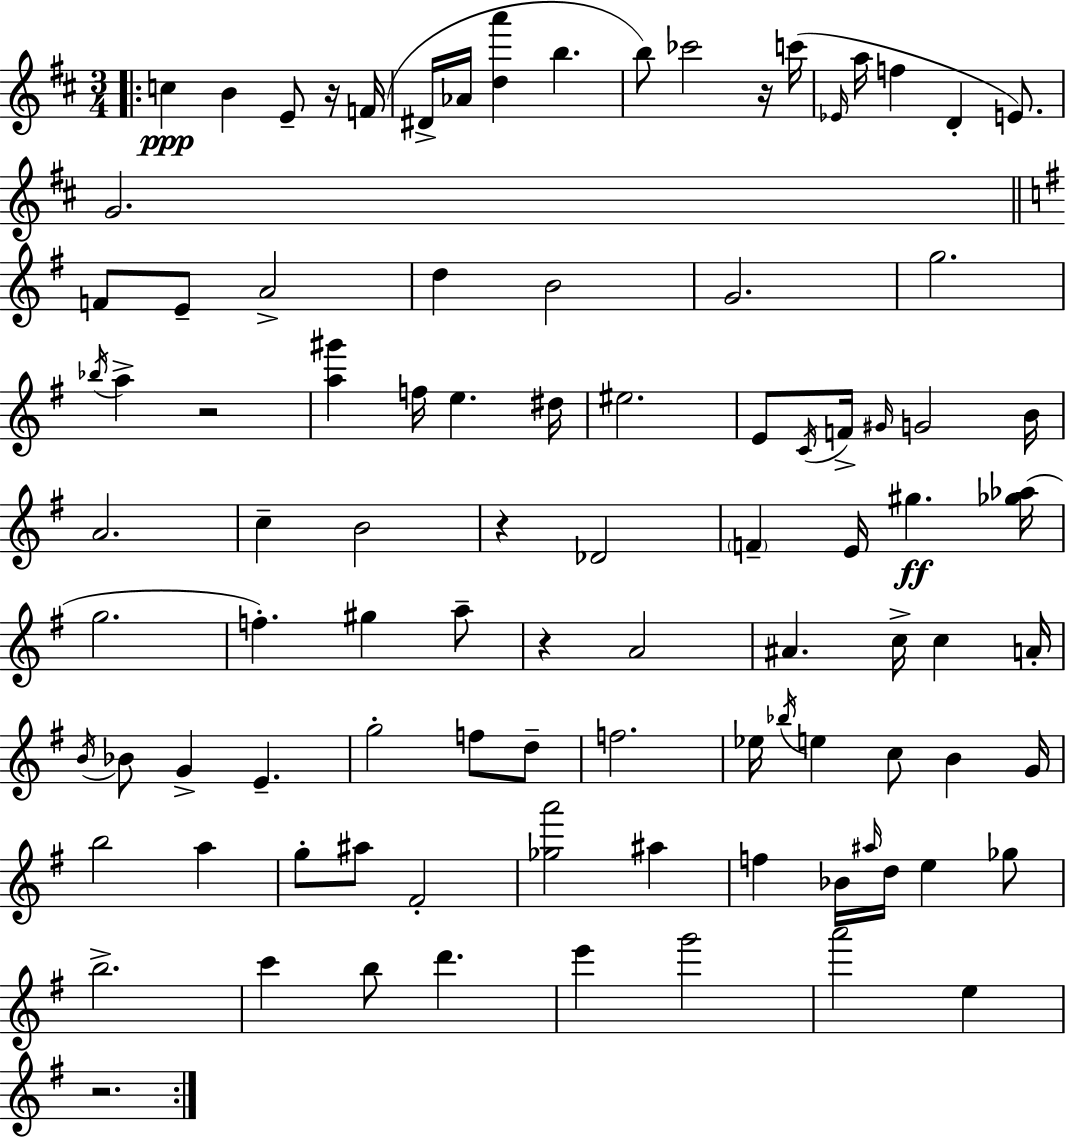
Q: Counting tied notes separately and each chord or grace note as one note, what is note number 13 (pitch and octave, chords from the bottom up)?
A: A5